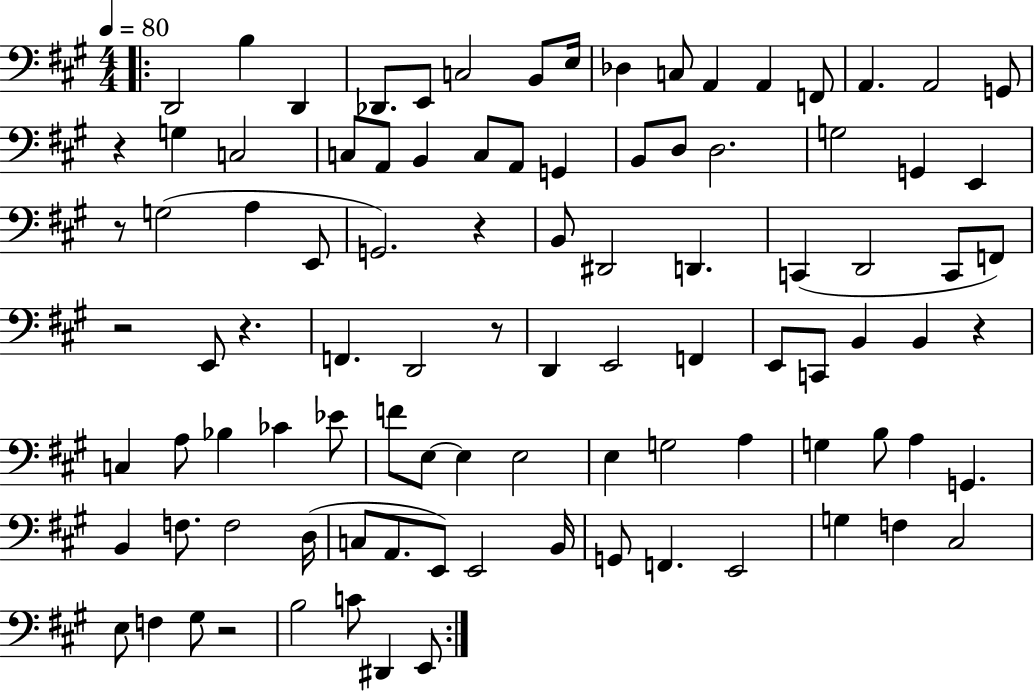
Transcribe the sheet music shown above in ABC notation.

X:1
T:
M:4/4
L:1/8
Q:1/4=80
K:A clef=bass
|: D,,4 B,2 D,,2 | _D,,3/2 E,, =C,4 B,, E,/2 | _D,2 =C, A,,2 A,,2 =F,, | A,,3 A,,4 =G,, |
z2 =G,2 =C,4 | =C, A,, B,,2 =C, A,, =G,,2 | B,, D, D,6 | =G,4 =G,,2 E,,2 |
z (=G,4 A,2 E,, | =G,,6) z2 | B,, ^D,,4 =D,,3 | (=C,,2 D,,4 =C,, =F,,) |
z4 E,, z3 | =F,,3 D,,4 z | D,,2 E,,4 =F,,2 | E,, =C,, B,,2 B,,2 z2 |
=C,2 A, _B,2 _C2 _E | =F E,- E,2 E,4 | E,2 =G,4 A,2 | =G,2 B, A,2 =G,,3 |
B,,2 =F,3/2 =F,4 (D,/2 | =C, A,,3/2 E,,) E,,4 B,,/2 | =G,, =F,,3 E,,4 | =G,2 =F,2 C,4 |
E, =F,2 G, z4 | B,4 =C ^D,,2 E,, :|